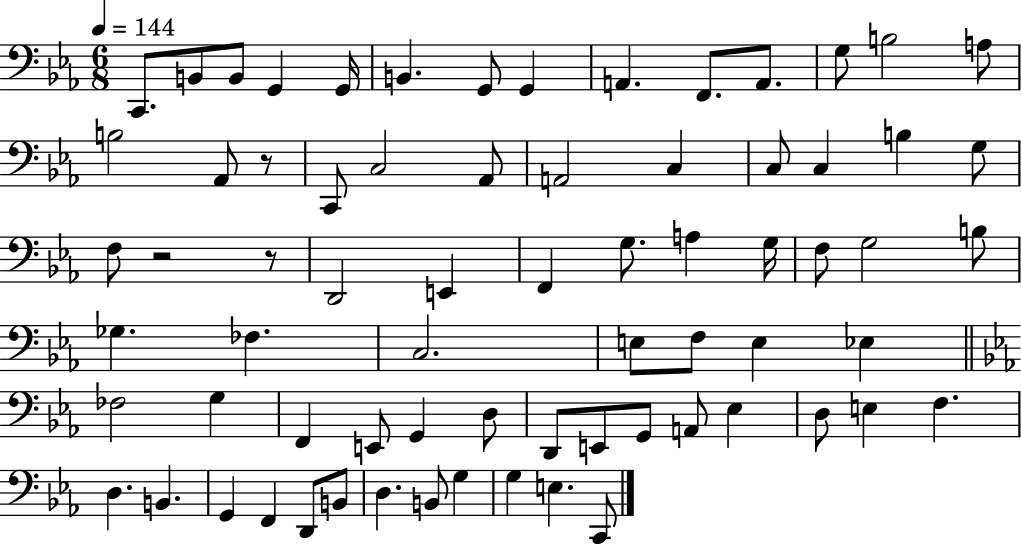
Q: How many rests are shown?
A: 3